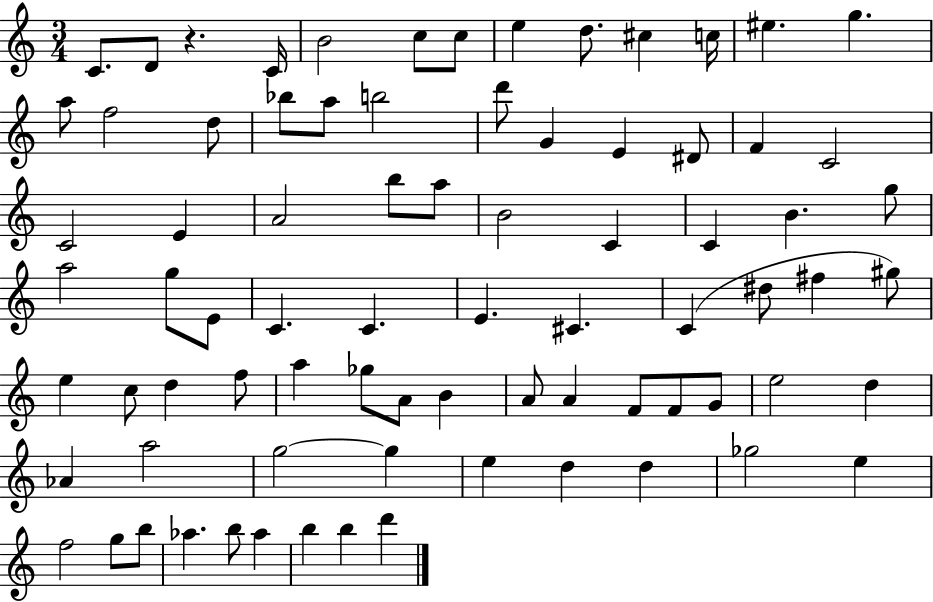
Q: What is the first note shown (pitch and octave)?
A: C4